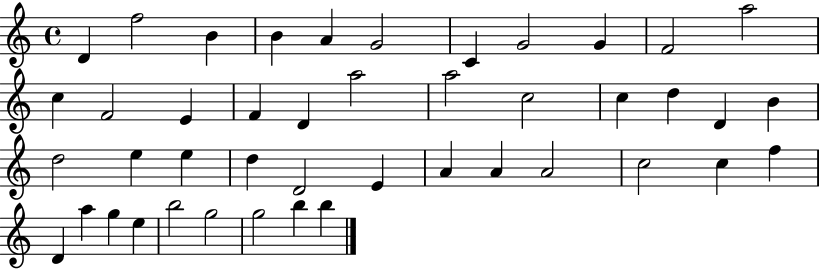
{
  \clef treble
  \time 4/4
  \defaultTimeSignature
  \key c \major
  d'4 f''2 b'4 | b'4 a'4 g'2 | c'4 g'2 g'4 | f'2 a''2 | \break c''4 f'2 e'4 | f'4 d'4 a''2 | a''2 c''2 | c''4 d''4 d'4 b'4 | \break d''2 e''4 e''4 | d''4 d'2 e'4 | a'4 a'4 a'2 | c''2 c''4 f''4 | \break d'4 a''4 g''4 e''4 | b''2 g''2 | g''2 b''4 b''4 | \bar "|."
}